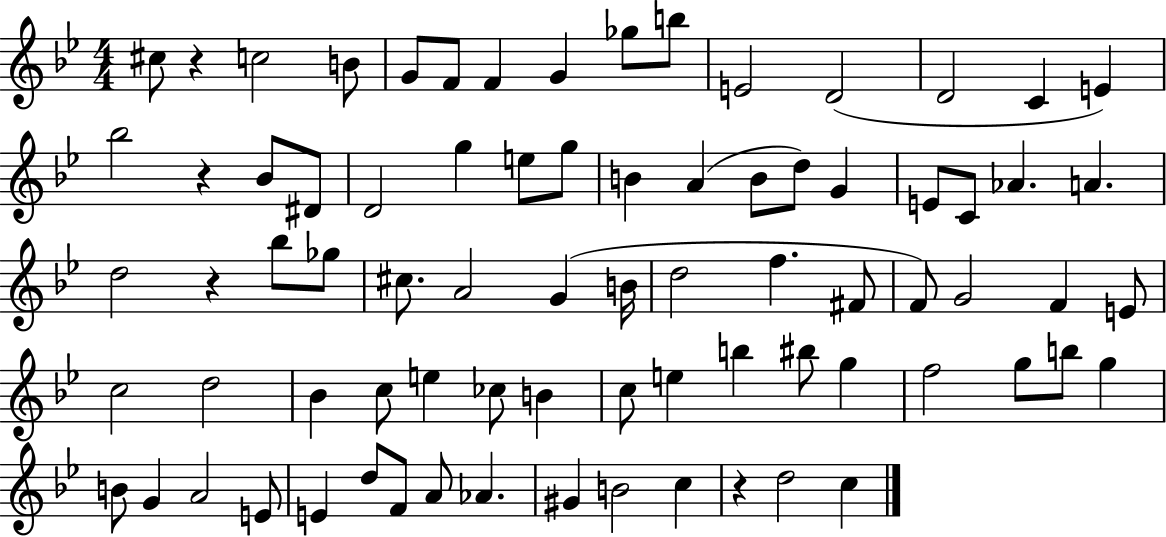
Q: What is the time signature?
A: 4/4